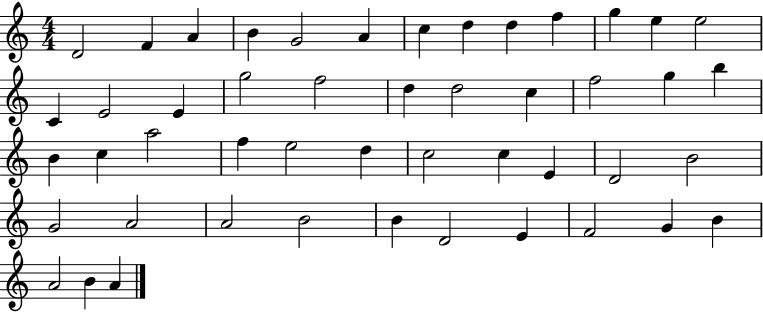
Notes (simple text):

D4/h F4/q A4/q B4/q G4/h A4/q C5/q D5/q D5/q F5/q G5/q E5/q E5/h C4/q E4/h E4/q G5/h F5/h D5/q D5/h C5/q F5/h G5/q B5/q B4/q C5/q A5/h F5/q E5/h D5/q C5/h C5/q E4/q D4/h B4/h G4/h A4/h A4/h B4/h B4/q D4/h E4/q F4/h G4/q B4/q A4/h B4/q A4/q